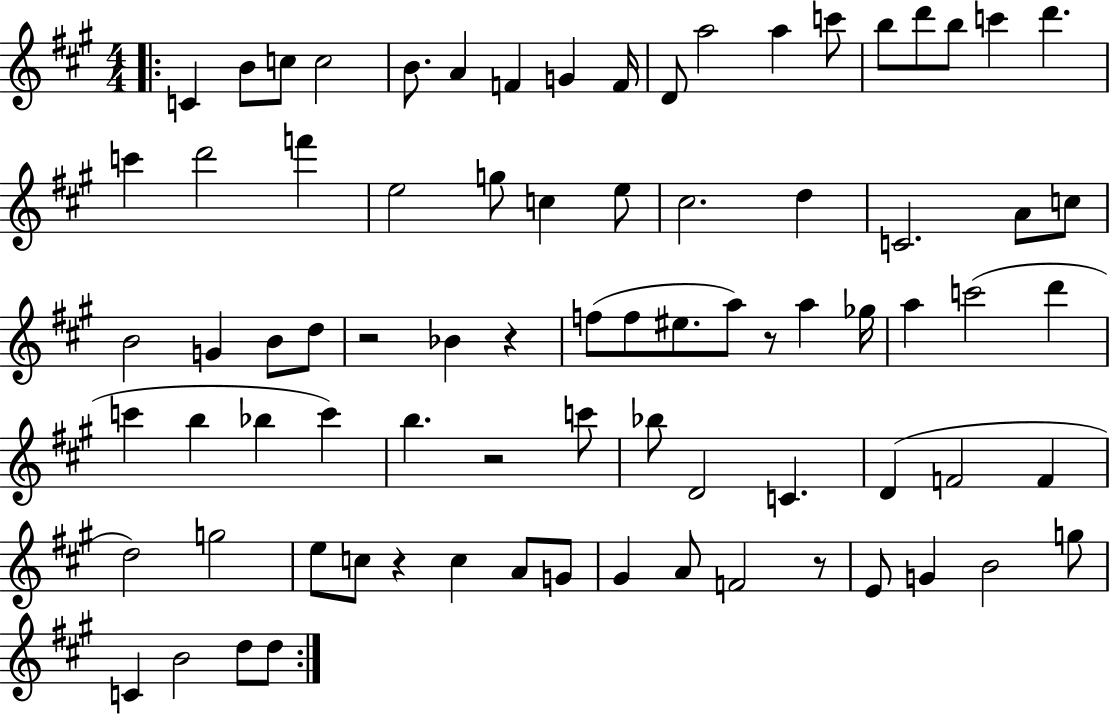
{
  \clef treble
  \numericTimeSignature
  \time 4/4
  \key a \major
  \repeat volta 2 { \bar ".|:" c'4 b'8 c''8 c''2 | b'8. a'4 f'4 g'4 f'16 | d'8 a''2 a''4 c'''8 | b''8 d'''8 b''8 c'''4 d'''4. | \break c'''4 d'''2 f'''4 | e''2 g''8 c''4 e''8 | cis''2. d''4 | c'2. a'8 c''8 | \break b'2 g'4 b'8 d''8 | r2 bes'4 r4 | f''8( f''8 eis''8. a''8) r8 a''4 ges''16 | a''4 c'''2( d'''4 | \break c'''4 b''4 bes''4 c'''4) | b''4. r2 c'''8 | bes''8 d'2 c'4. | d'4( f'2 f'4 | \break d''2) g''2 | e''8 c''8 r4 c''4 a'8 g'8 | gis'4 a'8 f'2 r8 | e'8 g'4 b'2 g''8 | \break c'4 b'2 d''8 d''8 | }
}